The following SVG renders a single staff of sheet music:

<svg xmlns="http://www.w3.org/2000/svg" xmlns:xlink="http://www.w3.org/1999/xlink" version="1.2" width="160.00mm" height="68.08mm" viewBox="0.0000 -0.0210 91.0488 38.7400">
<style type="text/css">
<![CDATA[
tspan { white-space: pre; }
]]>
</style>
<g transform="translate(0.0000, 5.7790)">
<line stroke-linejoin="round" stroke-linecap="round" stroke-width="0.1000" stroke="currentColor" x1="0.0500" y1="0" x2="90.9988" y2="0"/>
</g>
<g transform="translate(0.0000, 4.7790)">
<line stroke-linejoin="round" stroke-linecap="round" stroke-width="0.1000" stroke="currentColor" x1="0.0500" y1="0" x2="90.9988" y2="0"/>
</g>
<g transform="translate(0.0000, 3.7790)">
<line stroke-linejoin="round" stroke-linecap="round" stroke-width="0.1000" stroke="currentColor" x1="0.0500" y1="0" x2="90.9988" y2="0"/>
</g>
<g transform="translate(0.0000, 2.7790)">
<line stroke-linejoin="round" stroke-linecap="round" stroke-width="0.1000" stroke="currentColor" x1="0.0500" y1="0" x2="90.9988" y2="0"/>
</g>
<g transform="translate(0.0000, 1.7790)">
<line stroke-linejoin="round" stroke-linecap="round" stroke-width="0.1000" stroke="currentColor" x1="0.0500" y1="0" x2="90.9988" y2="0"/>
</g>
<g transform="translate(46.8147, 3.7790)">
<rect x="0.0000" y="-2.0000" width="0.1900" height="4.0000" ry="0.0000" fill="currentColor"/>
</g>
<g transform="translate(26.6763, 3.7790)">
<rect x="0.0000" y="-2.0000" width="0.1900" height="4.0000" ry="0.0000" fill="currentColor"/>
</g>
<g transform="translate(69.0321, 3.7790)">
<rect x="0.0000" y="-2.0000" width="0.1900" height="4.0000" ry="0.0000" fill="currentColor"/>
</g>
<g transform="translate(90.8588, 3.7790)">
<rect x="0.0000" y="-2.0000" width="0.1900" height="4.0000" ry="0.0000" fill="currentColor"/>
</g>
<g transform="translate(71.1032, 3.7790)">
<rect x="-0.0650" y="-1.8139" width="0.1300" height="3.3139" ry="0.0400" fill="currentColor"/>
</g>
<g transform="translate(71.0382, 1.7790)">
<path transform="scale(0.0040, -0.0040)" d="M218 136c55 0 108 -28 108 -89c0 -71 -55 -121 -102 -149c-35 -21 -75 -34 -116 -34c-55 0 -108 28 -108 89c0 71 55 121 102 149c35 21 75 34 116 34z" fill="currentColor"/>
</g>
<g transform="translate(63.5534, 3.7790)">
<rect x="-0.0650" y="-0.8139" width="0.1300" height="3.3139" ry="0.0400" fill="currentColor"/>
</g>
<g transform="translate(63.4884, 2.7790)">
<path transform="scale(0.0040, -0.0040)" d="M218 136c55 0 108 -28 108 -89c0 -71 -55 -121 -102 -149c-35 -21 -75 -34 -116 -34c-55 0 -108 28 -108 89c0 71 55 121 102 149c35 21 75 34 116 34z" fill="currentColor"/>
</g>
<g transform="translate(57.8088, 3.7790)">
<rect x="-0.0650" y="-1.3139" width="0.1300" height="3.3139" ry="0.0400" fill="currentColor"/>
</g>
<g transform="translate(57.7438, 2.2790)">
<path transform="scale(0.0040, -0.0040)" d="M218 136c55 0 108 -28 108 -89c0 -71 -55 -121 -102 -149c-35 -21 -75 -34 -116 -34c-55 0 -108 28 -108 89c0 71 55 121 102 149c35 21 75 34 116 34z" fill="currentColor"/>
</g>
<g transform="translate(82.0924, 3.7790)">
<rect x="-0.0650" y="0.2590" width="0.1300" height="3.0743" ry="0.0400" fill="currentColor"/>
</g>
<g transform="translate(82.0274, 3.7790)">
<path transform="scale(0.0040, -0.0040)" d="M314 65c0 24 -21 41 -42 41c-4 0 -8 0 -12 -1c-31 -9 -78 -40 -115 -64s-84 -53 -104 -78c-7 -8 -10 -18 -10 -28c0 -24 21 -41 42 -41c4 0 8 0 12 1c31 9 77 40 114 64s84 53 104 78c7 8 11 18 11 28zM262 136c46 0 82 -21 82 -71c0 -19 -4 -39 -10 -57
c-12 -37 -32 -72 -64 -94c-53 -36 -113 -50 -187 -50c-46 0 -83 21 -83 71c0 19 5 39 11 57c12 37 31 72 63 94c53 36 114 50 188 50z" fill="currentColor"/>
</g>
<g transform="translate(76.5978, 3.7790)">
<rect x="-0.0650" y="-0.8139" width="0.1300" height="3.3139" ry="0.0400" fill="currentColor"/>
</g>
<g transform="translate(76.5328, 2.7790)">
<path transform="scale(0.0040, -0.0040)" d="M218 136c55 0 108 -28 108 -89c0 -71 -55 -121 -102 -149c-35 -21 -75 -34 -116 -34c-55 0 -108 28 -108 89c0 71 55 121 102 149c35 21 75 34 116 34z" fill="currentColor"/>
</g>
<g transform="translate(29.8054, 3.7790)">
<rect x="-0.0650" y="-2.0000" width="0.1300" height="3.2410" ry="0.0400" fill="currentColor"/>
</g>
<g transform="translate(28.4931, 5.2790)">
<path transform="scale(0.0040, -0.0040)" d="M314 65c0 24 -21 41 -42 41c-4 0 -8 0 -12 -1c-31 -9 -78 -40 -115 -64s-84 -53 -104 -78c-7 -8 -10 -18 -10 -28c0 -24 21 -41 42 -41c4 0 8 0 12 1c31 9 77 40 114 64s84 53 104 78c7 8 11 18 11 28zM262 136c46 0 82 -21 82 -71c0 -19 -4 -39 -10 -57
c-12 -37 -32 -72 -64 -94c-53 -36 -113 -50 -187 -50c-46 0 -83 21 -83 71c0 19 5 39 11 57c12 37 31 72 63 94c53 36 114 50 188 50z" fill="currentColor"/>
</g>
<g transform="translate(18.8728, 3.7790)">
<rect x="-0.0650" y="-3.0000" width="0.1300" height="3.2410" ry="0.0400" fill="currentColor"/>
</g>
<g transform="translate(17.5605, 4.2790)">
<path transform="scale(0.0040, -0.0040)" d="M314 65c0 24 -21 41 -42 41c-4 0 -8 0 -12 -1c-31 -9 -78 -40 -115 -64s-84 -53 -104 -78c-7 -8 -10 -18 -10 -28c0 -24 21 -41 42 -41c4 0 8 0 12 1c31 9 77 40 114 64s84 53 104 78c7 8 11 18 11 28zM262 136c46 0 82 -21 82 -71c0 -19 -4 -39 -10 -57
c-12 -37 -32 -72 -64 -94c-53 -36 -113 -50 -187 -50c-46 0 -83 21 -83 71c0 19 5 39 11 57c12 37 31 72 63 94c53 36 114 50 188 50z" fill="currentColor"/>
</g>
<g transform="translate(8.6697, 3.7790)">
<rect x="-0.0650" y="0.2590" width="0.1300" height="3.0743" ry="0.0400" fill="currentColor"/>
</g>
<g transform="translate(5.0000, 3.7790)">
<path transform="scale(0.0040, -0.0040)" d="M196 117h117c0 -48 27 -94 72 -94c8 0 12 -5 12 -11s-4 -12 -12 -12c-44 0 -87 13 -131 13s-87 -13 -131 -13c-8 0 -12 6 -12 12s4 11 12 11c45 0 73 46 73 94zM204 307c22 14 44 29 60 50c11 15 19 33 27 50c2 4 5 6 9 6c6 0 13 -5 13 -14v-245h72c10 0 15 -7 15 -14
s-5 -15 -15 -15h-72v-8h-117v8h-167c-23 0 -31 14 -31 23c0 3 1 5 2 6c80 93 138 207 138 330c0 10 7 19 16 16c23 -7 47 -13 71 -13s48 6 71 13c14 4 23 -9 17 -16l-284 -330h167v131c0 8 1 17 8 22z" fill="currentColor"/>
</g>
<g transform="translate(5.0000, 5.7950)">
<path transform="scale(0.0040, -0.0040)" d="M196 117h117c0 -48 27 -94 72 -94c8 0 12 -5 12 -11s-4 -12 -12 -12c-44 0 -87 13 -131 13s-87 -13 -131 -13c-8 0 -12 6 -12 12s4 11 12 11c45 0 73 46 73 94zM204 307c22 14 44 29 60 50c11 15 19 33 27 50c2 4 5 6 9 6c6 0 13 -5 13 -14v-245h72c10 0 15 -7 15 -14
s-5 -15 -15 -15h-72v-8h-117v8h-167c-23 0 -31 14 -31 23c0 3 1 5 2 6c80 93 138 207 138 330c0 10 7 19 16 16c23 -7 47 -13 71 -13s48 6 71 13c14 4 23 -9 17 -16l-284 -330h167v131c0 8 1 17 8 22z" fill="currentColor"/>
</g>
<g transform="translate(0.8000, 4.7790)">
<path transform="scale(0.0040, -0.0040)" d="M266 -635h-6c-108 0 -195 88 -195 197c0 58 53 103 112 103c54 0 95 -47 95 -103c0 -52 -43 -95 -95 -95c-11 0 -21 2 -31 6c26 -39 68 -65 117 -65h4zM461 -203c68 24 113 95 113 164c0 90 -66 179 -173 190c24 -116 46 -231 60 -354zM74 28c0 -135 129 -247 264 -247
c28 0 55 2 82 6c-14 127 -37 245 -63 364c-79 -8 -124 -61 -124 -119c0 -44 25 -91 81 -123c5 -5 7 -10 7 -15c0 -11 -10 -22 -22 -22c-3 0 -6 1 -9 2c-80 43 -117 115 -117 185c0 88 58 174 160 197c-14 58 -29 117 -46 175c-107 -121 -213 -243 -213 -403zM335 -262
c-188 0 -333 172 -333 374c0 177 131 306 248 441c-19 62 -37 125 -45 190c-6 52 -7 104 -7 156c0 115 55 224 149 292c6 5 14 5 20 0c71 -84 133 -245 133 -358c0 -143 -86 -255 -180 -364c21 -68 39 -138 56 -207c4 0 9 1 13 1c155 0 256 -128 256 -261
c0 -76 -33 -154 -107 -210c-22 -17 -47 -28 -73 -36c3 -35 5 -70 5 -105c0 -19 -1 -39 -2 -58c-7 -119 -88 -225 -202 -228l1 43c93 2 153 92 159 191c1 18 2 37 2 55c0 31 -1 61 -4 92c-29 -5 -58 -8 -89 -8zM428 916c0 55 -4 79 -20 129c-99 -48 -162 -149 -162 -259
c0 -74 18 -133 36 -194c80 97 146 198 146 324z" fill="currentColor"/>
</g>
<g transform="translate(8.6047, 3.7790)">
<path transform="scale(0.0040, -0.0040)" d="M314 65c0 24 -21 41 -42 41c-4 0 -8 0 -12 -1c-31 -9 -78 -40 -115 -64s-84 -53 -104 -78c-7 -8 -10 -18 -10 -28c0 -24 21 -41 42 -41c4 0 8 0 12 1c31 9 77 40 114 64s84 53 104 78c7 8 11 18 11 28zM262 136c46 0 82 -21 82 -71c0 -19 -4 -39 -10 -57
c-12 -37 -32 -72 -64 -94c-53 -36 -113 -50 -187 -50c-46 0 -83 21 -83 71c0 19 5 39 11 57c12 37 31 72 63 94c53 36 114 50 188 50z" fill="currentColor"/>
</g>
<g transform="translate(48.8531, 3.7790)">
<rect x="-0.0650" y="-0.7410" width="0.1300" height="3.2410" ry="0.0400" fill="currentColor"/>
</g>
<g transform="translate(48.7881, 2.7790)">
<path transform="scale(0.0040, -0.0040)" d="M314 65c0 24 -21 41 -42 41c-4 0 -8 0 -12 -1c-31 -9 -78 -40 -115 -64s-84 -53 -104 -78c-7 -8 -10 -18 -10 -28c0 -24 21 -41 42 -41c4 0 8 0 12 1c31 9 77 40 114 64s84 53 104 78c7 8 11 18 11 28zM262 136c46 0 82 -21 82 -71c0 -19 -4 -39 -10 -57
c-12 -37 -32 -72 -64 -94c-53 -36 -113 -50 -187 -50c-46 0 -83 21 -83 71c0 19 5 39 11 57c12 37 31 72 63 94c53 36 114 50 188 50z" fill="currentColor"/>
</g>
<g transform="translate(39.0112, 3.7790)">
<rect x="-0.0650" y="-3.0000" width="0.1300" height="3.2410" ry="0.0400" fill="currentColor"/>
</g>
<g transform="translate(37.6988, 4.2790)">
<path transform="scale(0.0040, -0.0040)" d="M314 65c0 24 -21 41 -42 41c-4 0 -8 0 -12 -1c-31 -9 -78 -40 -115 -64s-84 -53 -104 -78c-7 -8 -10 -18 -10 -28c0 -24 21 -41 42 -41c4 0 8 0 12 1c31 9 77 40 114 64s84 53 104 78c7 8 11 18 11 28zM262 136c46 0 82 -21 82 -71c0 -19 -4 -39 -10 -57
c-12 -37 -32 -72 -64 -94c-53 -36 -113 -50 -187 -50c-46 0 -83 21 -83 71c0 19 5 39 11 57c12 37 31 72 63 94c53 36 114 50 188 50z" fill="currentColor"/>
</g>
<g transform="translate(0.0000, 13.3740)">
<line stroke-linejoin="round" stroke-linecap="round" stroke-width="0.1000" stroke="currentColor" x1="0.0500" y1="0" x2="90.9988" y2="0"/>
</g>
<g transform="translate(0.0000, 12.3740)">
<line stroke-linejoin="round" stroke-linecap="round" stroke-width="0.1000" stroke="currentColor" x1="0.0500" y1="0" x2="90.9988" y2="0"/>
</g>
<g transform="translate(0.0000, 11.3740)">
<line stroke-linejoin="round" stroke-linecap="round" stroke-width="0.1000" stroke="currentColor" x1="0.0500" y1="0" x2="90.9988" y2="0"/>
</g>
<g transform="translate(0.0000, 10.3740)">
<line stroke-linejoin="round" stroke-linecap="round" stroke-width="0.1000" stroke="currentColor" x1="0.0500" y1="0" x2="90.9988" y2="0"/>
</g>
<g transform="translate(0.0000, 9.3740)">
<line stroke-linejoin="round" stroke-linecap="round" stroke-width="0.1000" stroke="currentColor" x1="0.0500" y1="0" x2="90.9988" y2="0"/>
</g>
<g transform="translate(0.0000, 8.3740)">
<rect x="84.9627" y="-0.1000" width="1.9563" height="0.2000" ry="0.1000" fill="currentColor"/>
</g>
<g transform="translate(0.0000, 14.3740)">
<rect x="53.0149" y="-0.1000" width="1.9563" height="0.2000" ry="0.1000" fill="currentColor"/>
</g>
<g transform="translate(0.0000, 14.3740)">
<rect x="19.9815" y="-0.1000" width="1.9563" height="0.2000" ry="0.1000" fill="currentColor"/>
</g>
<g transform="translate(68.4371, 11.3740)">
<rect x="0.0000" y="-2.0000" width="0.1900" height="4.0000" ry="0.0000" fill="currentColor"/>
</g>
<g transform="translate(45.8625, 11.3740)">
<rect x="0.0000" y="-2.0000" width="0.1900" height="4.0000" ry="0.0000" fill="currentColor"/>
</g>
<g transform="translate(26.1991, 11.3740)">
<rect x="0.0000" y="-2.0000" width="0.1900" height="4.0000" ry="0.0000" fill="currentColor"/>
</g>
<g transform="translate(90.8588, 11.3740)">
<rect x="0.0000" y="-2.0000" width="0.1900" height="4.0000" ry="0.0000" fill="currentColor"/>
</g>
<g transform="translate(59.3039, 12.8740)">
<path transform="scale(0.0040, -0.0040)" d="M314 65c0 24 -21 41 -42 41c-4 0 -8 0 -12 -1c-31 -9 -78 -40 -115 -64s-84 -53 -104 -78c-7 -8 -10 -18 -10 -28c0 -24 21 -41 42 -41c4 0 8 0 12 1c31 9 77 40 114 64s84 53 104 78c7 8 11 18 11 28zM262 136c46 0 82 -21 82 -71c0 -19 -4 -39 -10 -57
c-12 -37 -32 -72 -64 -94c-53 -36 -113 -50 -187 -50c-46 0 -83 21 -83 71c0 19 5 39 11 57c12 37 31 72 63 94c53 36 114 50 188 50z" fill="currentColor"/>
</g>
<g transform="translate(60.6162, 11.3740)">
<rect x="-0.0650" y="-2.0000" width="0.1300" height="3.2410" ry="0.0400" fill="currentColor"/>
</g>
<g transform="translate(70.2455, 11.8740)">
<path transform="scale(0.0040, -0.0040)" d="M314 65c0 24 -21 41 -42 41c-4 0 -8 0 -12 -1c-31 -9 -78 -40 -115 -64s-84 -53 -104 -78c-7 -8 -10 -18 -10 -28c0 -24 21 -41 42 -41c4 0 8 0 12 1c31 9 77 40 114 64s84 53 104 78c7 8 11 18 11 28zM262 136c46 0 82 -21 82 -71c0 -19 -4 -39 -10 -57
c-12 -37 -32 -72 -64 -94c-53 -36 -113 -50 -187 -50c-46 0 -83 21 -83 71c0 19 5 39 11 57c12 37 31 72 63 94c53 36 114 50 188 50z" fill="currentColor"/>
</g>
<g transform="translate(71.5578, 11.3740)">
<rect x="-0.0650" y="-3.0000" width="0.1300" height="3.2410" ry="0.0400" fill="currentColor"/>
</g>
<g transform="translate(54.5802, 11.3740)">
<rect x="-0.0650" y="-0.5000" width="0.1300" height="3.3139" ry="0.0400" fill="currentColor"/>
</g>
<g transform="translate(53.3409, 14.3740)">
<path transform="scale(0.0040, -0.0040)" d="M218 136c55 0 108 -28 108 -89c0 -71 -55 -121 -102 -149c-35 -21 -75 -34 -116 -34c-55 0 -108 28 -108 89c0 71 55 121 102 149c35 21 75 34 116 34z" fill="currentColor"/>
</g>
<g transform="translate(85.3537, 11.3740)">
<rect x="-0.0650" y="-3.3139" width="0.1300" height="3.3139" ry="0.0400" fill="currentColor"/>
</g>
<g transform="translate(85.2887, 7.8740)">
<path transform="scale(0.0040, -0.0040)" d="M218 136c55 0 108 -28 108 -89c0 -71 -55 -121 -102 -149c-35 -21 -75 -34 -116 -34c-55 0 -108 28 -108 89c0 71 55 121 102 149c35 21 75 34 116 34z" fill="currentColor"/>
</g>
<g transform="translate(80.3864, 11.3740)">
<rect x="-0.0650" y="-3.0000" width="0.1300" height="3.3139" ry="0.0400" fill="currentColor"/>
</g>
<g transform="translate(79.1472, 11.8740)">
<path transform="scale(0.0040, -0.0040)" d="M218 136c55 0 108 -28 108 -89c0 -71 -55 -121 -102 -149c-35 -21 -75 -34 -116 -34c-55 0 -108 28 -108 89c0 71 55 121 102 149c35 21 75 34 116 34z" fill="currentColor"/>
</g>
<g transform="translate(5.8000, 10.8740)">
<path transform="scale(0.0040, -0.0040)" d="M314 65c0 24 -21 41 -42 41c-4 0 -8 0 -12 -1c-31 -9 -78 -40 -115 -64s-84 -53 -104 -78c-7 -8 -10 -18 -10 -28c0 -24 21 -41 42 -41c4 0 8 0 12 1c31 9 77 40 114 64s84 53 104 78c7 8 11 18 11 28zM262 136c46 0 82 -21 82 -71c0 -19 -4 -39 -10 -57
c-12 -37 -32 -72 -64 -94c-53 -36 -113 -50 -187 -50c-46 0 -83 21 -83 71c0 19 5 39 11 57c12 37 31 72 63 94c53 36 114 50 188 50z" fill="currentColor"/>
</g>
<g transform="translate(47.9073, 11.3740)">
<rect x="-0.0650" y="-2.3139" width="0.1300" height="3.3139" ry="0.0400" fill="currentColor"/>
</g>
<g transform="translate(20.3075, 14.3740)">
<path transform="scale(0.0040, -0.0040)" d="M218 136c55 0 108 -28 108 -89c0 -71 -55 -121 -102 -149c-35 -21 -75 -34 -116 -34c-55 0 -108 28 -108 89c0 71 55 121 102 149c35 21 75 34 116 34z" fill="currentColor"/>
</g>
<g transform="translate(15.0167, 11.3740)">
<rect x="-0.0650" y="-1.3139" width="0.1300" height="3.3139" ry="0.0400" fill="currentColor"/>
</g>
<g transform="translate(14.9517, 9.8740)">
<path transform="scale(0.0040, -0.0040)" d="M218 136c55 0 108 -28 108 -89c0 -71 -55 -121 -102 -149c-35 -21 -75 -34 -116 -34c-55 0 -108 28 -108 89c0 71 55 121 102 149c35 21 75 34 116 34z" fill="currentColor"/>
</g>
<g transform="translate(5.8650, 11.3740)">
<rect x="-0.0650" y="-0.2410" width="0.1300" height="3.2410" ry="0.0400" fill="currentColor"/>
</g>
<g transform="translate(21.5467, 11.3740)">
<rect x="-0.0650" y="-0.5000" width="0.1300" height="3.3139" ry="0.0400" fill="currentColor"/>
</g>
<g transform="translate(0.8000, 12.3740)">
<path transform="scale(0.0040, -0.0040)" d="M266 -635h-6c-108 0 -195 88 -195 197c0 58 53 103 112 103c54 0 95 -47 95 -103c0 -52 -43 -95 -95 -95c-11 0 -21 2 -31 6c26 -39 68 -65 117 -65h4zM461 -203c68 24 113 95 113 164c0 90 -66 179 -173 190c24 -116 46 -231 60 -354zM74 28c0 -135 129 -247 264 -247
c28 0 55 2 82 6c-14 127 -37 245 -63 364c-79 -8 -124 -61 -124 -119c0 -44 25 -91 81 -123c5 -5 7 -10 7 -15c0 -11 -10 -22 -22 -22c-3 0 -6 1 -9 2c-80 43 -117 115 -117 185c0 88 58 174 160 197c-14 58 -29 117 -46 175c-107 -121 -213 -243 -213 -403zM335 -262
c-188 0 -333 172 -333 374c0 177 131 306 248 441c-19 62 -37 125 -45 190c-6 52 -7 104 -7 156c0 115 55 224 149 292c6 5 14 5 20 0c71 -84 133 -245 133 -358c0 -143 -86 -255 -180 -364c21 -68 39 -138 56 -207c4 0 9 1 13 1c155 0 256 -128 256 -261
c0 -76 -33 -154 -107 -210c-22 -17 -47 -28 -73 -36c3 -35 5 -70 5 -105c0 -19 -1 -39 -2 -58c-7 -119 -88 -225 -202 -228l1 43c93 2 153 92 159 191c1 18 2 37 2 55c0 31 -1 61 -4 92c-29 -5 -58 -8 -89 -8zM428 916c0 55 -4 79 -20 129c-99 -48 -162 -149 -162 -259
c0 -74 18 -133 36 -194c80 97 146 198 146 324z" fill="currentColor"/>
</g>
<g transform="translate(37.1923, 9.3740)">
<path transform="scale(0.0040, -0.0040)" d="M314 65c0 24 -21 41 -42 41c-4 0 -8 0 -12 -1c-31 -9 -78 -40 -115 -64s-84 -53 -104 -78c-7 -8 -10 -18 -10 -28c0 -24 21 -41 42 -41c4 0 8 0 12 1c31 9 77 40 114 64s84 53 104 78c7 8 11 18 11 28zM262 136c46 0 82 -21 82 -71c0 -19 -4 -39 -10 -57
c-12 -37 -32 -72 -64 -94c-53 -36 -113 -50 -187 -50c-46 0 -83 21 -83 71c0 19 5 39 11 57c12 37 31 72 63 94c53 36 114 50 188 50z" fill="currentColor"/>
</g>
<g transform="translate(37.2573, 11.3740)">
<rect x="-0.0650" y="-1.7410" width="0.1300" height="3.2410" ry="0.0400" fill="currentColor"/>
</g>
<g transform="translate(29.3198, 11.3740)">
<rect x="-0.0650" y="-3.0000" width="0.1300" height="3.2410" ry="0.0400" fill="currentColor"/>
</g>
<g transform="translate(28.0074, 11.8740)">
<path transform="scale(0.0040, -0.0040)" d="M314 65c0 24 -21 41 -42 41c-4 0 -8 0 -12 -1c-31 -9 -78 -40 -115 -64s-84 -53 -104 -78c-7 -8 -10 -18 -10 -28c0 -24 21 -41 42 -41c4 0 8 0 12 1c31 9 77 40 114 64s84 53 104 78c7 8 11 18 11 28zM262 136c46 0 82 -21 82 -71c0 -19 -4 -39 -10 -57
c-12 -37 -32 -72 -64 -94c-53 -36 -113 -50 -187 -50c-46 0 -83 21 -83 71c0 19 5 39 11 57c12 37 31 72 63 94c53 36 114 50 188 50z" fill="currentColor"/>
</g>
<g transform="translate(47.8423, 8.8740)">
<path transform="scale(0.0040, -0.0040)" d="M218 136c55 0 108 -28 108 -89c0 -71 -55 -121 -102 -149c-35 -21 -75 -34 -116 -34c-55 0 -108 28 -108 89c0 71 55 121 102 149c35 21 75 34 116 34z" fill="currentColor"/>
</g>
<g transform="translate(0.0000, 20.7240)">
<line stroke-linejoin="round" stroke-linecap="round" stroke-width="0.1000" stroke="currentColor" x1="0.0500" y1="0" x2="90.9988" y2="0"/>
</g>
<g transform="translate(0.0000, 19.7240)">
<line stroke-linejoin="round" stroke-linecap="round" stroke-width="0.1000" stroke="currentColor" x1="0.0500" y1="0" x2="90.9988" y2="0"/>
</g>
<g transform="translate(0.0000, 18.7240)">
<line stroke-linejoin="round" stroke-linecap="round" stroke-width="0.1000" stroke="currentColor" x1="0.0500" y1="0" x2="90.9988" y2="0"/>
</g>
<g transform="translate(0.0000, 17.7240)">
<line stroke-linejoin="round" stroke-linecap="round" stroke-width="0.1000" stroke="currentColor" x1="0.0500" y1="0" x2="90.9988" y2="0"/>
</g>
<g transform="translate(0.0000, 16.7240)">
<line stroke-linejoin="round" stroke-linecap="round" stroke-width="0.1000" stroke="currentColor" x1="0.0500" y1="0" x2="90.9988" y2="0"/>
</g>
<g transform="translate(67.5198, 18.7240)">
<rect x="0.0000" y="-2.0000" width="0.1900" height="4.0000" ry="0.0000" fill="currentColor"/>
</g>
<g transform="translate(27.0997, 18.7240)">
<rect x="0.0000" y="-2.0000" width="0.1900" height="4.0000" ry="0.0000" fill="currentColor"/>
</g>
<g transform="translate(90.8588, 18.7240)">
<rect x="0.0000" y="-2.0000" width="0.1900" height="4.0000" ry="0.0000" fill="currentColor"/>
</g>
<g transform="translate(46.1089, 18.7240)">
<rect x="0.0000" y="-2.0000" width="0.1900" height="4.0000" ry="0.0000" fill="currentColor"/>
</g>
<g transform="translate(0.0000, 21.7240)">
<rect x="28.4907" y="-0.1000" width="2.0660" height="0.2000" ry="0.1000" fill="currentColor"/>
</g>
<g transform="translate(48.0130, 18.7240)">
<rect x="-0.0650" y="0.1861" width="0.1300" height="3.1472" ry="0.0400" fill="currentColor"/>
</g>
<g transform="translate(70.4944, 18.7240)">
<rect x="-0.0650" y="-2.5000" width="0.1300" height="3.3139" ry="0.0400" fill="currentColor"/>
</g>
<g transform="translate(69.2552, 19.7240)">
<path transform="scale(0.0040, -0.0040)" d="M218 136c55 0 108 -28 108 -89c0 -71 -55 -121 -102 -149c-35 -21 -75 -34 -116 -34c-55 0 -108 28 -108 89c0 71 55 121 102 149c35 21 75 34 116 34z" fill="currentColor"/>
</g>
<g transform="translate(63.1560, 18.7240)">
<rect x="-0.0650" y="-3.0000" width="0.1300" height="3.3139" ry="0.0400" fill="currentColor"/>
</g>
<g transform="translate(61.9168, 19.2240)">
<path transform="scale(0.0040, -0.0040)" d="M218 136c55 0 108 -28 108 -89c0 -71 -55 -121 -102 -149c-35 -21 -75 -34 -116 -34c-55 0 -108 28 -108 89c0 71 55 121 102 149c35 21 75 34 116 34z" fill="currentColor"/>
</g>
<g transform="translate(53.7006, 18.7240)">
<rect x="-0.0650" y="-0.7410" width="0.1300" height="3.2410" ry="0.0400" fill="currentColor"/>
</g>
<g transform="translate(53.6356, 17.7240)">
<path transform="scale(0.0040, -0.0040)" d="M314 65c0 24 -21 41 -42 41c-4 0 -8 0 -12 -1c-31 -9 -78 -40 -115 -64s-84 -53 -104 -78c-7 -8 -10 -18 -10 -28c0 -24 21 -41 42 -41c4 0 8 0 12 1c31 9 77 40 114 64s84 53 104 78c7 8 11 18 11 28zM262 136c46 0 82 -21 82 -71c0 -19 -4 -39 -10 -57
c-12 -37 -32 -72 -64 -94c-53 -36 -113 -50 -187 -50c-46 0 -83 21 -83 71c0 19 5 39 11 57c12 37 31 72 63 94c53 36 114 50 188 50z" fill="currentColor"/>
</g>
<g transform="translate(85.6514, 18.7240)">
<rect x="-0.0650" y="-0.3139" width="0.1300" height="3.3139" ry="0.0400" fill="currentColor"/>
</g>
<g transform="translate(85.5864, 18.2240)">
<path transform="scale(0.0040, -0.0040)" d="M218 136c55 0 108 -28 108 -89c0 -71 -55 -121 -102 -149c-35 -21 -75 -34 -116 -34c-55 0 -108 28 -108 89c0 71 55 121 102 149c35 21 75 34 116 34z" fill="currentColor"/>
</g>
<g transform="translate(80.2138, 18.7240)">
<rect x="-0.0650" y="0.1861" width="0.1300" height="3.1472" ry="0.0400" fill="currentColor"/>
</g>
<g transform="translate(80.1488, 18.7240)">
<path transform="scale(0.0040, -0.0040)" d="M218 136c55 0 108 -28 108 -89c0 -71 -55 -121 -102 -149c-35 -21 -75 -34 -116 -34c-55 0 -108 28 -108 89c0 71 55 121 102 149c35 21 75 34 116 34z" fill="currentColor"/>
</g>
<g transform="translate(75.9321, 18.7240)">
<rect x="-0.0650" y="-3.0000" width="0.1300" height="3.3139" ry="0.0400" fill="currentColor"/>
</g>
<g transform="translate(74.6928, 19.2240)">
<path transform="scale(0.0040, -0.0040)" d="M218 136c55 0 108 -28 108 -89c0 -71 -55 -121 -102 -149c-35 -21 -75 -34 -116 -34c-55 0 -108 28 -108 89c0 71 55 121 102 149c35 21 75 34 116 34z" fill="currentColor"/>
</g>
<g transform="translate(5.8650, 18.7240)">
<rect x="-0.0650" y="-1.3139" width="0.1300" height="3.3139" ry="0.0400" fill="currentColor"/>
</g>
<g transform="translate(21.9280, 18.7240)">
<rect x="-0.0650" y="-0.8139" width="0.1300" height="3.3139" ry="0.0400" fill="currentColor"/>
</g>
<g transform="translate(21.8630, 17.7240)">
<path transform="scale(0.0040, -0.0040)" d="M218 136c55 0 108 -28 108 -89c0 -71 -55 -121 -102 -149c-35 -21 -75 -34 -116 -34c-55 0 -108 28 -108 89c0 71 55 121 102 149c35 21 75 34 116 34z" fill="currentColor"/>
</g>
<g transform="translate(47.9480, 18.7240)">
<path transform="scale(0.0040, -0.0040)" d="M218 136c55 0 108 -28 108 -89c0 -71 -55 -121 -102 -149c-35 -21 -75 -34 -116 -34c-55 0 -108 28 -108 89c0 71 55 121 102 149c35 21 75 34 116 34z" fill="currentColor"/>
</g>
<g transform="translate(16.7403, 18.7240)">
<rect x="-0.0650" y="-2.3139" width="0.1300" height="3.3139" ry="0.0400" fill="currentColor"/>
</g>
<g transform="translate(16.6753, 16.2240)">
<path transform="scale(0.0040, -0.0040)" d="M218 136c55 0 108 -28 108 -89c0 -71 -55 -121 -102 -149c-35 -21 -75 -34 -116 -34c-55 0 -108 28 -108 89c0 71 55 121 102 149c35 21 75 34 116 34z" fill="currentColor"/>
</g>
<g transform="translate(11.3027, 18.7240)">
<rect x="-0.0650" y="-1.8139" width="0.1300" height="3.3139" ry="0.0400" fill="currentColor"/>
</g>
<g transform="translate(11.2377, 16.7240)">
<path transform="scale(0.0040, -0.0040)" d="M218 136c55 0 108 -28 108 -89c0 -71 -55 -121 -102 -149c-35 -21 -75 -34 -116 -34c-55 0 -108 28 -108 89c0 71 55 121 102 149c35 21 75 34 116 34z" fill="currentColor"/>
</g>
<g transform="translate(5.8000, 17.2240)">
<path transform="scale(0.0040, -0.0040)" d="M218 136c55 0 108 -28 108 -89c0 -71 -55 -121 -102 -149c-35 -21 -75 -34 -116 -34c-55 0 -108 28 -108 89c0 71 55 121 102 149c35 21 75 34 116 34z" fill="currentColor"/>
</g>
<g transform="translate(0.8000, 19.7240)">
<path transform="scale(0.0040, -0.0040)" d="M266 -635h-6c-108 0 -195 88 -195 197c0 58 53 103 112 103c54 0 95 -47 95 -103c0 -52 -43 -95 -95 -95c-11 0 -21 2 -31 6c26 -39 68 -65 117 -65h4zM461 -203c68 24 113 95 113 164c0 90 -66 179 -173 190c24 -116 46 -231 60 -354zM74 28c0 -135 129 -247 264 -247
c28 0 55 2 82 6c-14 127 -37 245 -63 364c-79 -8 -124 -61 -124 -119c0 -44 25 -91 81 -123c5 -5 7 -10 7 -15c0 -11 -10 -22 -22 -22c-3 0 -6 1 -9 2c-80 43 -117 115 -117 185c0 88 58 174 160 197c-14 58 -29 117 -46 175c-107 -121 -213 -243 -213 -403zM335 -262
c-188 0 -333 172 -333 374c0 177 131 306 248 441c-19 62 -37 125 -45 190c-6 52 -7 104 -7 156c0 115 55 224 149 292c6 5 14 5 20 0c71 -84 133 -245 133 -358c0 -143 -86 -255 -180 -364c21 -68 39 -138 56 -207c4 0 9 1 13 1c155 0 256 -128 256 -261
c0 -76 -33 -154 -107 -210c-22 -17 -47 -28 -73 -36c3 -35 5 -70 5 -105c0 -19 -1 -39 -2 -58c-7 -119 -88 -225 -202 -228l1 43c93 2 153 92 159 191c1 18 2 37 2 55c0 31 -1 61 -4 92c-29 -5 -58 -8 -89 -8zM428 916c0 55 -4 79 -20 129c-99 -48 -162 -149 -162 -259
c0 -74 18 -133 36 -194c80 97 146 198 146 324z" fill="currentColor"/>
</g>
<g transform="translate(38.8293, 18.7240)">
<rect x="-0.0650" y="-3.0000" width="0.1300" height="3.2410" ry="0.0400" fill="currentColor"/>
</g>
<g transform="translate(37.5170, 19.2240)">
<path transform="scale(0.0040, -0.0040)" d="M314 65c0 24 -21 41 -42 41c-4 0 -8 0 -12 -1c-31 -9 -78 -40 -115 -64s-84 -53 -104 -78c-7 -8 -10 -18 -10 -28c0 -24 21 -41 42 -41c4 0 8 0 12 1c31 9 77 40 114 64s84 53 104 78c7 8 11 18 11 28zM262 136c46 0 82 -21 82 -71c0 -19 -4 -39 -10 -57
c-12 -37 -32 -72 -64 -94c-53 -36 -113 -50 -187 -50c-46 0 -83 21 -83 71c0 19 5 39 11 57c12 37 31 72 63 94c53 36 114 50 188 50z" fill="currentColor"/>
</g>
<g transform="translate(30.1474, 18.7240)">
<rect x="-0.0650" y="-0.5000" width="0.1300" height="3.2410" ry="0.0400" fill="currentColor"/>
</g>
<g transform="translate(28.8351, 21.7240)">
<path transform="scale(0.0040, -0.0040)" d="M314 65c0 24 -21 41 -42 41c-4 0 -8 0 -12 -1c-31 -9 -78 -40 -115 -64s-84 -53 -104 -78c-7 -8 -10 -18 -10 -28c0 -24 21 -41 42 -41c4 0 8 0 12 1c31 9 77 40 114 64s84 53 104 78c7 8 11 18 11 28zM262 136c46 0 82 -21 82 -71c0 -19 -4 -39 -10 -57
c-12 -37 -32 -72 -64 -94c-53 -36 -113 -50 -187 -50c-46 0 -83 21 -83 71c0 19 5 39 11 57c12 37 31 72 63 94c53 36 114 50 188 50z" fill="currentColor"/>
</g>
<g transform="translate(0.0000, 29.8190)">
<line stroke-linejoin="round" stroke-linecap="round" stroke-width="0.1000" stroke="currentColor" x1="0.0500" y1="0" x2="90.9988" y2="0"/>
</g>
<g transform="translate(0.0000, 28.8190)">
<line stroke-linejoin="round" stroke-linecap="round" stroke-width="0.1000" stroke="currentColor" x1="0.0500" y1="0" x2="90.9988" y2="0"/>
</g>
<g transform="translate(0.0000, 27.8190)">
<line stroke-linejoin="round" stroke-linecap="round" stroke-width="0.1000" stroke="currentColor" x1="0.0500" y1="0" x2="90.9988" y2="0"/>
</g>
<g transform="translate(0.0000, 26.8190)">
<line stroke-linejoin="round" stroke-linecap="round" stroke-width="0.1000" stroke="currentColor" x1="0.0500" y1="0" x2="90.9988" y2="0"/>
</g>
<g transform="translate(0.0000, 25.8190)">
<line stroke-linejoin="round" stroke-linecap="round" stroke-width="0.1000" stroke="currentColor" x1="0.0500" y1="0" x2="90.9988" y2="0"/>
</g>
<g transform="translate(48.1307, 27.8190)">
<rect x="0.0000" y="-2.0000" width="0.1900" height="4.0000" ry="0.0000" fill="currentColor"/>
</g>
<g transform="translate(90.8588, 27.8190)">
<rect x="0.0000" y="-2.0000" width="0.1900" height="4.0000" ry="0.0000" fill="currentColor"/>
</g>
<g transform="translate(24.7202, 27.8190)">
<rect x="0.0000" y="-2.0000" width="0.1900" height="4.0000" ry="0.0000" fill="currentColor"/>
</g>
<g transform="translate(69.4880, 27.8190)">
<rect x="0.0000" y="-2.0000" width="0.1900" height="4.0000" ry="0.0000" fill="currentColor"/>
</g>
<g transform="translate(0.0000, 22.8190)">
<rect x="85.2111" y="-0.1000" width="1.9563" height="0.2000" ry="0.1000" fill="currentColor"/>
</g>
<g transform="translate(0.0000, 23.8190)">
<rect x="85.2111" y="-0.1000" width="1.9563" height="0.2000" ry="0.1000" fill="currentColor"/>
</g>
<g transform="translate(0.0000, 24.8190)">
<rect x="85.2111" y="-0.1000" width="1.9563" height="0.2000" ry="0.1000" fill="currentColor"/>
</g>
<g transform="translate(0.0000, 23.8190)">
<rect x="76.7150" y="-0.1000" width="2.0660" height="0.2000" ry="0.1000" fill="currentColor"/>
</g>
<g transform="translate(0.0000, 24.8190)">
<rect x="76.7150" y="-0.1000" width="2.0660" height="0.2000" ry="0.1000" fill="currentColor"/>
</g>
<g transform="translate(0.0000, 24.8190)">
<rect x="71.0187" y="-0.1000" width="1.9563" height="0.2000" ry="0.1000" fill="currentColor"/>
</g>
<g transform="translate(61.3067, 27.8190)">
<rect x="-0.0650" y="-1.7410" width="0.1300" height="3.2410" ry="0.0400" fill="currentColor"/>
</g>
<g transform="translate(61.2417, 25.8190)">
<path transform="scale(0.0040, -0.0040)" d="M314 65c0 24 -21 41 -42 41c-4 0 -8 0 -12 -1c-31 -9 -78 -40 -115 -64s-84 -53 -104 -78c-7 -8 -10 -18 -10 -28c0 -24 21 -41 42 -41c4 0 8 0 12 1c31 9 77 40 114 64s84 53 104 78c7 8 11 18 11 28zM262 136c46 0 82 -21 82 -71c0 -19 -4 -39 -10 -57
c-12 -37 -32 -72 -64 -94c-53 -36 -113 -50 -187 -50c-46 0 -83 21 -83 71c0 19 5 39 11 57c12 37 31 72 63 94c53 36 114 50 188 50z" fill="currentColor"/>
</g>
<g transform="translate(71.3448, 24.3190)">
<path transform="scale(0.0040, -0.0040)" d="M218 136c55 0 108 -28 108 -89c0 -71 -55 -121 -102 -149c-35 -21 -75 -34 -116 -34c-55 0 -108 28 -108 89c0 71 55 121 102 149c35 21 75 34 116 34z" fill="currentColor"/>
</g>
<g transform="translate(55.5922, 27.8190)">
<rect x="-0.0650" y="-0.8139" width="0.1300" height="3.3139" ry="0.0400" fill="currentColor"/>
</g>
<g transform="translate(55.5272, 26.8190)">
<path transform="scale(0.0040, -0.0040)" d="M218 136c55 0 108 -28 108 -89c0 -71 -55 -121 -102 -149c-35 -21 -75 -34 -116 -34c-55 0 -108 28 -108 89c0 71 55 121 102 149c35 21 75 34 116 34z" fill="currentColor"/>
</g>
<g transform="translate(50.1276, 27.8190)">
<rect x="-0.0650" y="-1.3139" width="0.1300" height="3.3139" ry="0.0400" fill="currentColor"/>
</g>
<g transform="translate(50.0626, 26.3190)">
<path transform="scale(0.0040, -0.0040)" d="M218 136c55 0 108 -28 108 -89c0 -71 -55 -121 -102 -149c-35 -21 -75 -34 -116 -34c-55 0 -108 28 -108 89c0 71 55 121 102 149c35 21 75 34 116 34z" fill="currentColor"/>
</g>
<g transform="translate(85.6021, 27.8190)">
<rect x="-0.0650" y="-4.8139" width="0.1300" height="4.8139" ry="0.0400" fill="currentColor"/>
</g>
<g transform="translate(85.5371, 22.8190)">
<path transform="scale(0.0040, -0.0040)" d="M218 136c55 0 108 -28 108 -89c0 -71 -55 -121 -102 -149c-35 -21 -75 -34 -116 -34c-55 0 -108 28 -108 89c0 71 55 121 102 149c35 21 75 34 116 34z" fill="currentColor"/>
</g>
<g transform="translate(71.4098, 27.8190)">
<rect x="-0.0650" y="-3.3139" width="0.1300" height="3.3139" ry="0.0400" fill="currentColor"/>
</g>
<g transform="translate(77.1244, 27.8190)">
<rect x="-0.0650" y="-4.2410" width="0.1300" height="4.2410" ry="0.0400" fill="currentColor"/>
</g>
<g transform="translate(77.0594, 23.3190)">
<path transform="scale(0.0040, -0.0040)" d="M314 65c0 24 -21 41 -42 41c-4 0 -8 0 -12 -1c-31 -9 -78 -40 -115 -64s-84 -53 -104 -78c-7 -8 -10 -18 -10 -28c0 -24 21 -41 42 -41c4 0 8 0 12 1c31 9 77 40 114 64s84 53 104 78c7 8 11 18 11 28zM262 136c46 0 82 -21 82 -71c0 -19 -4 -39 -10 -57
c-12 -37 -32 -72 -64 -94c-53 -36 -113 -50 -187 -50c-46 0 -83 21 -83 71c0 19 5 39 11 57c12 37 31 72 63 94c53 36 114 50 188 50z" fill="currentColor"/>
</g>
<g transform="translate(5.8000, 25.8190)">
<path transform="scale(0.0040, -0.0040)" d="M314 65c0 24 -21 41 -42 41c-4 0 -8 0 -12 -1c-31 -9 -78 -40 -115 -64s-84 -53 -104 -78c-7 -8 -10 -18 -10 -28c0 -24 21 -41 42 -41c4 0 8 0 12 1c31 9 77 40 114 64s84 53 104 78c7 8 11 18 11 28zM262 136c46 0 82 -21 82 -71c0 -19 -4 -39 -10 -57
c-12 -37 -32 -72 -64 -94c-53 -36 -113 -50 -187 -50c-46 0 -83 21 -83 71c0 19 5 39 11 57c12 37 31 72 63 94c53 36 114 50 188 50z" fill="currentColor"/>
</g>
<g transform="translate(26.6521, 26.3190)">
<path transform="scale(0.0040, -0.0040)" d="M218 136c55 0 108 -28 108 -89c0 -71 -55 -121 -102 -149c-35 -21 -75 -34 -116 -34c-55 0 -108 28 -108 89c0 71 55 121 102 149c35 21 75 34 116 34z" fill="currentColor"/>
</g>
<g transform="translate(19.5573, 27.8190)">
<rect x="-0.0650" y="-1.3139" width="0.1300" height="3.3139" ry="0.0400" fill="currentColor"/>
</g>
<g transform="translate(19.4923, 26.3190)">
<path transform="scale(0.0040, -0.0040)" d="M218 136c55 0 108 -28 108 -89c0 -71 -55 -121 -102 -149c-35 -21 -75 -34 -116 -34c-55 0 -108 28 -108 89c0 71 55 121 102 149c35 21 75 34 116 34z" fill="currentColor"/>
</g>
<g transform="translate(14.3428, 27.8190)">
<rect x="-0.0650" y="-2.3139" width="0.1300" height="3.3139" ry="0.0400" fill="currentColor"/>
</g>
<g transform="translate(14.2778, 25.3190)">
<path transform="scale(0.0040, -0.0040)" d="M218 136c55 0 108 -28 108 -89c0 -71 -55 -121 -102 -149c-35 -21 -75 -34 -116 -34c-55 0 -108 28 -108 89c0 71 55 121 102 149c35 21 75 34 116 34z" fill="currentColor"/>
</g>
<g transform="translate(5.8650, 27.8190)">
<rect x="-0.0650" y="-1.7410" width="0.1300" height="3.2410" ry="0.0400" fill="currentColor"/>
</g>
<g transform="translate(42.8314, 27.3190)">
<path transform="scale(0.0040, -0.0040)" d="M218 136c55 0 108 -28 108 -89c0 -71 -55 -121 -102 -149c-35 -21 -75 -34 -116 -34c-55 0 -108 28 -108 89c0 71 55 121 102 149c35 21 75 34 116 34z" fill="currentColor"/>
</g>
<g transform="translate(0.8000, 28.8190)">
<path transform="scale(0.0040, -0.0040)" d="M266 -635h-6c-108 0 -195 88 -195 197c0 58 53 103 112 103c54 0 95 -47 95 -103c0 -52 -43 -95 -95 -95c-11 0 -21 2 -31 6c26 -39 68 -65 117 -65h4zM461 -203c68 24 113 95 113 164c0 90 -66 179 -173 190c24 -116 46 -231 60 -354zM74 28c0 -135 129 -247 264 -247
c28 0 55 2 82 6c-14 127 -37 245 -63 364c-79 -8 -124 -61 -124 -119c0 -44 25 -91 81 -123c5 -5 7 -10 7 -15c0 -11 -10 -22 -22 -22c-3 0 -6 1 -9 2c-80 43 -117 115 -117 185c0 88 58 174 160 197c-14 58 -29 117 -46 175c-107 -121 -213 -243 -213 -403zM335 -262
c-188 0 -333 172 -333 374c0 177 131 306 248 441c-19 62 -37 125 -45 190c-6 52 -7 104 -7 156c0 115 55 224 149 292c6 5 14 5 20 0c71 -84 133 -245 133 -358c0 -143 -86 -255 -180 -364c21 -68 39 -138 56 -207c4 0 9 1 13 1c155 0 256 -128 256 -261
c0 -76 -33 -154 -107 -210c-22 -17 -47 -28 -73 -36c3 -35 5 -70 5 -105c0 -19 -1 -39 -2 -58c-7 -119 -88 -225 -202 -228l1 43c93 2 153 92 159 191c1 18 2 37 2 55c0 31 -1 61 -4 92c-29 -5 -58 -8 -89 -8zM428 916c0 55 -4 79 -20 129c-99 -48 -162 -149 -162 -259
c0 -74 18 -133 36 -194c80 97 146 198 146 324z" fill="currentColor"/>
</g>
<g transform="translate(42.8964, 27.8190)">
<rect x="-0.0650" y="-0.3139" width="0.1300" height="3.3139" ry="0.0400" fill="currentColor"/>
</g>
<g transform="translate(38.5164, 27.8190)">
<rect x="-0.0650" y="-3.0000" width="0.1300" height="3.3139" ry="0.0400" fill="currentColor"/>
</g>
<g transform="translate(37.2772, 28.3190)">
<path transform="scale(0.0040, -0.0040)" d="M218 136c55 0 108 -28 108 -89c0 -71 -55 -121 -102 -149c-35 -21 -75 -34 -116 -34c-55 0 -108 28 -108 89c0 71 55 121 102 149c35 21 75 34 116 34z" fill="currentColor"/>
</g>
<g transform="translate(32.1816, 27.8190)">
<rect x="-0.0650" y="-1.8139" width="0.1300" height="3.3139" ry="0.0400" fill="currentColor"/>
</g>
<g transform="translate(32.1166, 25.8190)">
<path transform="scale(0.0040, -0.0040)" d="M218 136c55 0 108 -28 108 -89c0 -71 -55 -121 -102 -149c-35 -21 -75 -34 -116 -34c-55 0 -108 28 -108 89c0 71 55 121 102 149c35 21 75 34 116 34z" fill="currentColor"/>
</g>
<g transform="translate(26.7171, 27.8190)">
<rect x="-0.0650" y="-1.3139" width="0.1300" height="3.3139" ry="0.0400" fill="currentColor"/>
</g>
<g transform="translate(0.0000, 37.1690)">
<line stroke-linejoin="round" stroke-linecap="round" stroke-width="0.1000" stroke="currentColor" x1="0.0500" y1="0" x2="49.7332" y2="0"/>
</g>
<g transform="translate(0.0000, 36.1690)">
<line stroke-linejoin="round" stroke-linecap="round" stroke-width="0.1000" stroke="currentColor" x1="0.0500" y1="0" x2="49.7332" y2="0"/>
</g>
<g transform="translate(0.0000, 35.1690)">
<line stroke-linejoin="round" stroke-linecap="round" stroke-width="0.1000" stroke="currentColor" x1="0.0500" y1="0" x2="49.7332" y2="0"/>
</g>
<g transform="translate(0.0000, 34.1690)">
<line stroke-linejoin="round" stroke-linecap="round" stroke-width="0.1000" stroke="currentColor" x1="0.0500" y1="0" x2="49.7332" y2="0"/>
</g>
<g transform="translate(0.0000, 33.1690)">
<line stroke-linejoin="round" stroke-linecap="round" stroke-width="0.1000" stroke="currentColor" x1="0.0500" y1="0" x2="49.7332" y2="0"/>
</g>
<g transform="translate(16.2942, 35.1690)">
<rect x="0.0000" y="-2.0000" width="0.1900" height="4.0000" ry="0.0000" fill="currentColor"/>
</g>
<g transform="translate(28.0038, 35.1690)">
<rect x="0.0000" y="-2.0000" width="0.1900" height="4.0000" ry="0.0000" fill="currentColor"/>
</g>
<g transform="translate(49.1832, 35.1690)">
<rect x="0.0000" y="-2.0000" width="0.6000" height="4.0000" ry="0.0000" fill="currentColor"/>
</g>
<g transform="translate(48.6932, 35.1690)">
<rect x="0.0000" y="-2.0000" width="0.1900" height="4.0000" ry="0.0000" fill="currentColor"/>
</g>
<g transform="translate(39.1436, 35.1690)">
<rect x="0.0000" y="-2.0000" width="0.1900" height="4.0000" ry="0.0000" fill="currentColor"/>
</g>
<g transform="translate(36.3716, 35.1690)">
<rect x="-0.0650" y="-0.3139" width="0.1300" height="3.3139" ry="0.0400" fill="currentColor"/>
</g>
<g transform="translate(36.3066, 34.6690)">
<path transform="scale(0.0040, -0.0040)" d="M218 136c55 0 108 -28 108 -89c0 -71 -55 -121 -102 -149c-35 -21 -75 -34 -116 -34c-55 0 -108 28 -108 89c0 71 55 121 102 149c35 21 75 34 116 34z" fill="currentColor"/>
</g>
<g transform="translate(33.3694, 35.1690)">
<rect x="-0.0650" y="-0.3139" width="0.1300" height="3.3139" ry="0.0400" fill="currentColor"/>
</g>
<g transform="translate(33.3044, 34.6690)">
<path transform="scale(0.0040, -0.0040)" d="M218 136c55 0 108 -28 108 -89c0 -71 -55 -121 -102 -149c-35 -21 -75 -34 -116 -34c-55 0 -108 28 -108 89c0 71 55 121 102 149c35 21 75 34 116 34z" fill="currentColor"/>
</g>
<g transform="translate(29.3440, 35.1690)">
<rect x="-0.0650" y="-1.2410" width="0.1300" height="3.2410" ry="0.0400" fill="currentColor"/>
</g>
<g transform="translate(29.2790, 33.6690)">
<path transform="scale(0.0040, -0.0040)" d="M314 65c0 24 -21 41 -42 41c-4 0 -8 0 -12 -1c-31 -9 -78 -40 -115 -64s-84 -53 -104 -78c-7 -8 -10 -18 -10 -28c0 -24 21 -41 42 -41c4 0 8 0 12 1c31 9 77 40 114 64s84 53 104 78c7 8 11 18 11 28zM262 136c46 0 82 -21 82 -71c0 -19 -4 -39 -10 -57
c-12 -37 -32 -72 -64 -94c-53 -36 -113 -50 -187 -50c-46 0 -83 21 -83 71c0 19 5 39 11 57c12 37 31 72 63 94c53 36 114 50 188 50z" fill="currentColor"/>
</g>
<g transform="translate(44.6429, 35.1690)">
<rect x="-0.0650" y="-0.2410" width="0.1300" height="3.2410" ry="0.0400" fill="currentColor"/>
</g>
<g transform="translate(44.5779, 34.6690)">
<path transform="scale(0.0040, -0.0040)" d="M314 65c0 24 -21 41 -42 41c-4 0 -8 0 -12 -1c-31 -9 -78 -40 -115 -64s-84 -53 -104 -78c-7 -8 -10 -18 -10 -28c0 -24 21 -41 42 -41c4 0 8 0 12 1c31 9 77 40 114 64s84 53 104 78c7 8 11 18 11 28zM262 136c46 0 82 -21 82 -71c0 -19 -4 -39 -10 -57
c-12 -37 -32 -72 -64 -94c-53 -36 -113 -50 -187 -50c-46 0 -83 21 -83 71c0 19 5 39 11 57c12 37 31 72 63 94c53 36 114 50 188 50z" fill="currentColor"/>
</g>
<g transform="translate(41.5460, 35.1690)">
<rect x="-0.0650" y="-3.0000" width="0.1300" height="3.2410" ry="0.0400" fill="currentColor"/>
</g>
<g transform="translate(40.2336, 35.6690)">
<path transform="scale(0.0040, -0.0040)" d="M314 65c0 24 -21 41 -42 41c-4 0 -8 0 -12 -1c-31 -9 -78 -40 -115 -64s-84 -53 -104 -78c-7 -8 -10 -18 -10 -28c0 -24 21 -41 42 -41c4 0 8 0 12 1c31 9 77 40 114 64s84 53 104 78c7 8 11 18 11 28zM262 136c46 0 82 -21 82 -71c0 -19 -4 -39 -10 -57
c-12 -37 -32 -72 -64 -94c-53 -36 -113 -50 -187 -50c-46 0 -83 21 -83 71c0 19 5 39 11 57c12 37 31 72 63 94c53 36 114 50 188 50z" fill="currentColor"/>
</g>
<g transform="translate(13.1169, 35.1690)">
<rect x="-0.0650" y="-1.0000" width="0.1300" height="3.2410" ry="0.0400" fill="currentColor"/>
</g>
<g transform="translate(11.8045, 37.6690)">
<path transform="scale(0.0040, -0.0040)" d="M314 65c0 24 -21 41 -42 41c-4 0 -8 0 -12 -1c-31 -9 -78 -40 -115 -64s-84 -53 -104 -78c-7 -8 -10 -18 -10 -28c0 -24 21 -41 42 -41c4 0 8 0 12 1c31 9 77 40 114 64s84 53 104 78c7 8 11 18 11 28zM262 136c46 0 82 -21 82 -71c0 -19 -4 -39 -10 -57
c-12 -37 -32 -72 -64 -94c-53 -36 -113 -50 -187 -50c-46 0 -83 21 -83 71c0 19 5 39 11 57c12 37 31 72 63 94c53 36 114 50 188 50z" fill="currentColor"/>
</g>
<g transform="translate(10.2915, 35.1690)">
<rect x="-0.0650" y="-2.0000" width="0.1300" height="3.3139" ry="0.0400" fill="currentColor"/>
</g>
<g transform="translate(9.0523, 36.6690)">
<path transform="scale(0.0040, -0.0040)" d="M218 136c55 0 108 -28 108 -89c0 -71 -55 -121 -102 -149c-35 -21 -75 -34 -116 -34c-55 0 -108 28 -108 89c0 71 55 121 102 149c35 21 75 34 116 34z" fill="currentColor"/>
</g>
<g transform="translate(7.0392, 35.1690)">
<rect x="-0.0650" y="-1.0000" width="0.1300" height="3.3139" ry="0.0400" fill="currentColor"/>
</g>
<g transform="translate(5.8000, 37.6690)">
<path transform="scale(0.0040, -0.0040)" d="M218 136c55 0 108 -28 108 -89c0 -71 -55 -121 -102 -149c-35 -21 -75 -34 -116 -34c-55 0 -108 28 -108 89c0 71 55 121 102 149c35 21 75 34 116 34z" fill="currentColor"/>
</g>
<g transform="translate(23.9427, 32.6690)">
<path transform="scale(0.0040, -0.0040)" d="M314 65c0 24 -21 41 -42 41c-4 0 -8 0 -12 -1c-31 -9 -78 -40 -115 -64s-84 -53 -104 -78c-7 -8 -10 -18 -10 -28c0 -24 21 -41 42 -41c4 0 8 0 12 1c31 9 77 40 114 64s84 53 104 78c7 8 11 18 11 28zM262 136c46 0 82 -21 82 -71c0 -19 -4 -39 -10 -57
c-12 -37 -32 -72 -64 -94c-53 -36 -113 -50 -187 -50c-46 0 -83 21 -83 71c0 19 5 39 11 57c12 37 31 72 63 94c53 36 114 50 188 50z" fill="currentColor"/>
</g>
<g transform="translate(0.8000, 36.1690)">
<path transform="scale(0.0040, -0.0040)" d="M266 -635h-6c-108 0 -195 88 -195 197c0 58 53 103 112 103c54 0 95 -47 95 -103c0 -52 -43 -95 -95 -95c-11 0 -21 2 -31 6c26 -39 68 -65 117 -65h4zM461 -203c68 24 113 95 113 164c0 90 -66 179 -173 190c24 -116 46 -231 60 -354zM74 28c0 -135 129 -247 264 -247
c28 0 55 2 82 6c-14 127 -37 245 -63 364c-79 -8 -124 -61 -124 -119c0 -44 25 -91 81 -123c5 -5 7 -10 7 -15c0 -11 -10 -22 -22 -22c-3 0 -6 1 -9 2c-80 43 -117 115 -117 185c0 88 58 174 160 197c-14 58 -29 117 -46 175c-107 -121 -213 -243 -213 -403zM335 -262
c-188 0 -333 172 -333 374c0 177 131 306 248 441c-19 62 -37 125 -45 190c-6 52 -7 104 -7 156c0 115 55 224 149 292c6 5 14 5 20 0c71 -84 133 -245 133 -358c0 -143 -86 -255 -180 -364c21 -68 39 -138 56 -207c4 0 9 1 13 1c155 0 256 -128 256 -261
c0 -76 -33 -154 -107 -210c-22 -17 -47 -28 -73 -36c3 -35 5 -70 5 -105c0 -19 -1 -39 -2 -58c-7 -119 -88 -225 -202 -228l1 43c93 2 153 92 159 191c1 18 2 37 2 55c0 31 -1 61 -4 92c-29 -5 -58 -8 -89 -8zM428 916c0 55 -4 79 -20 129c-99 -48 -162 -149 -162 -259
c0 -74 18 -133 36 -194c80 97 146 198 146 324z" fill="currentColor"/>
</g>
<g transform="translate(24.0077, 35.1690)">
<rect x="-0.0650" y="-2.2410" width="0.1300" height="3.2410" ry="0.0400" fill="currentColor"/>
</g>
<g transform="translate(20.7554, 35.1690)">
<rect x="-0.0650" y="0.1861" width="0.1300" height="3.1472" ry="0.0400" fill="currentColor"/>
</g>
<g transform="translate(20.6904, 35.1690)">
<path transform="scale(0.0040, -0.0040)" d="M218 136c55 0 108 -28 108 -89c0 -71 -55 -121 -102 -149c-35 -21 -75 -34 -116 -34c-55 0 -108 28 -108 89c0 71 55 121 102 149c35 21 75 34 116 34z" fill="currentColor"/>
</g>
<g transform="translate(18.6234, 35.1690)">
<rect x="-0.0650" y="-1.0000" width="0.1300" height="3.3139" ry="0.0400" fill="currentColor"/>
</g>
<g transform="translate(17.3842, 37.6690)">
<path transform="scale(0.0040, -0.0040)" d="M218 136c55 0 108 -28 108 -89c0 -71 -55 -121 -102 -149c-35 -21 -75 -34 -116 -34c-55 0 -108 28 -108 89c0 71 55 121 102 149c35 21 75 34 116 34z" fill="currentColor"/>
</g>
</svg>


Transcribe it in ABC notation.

X:1
T:
M:4/4
L:1/8
K:C
B4 A4 | F4 A4 | d4 e2 d2 | f2 d2 B4 |
c4 e2 C2 | A4 f4 | g2 C2 F4 | A4 A2 b2 |
e2 f2 g2 d2 | C4 A4 | B2 d4 A2 | G2 A2 B2 c2 |
f4 g2 e2 | e2 f2 A2 c2 | e2 d2 f4 | b2 d'4 e'2 |
D2 F2 D4 | D2 B2 g4 | e4 c2 c2 | A4 c4 |]